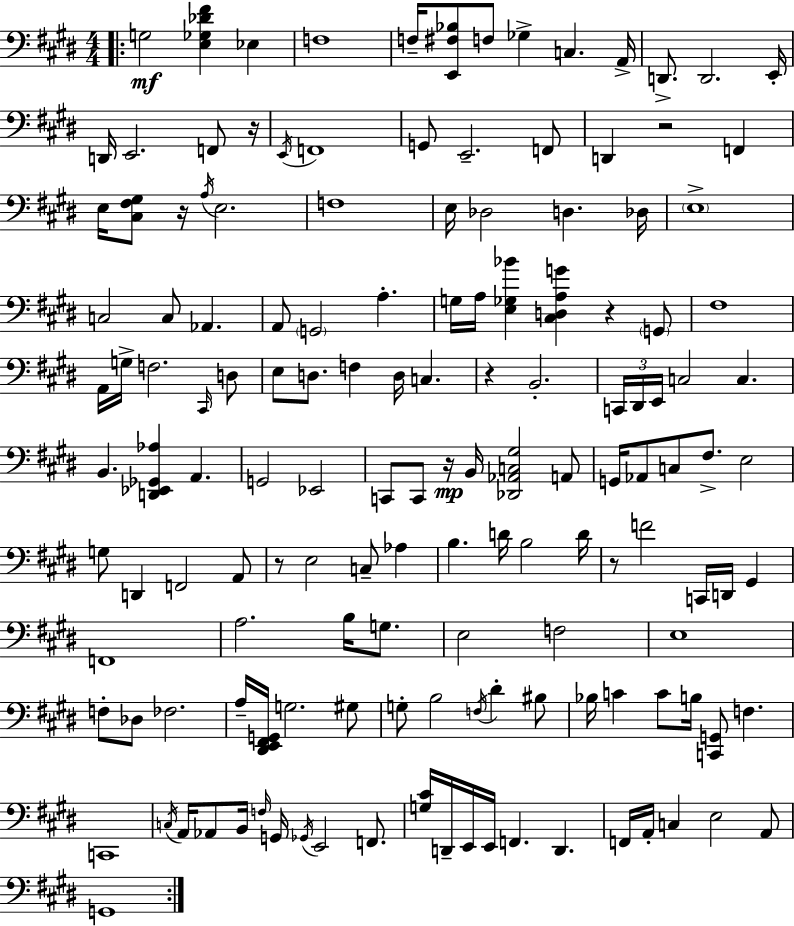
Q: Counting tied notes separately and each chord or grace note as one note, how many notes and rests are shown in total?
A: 146